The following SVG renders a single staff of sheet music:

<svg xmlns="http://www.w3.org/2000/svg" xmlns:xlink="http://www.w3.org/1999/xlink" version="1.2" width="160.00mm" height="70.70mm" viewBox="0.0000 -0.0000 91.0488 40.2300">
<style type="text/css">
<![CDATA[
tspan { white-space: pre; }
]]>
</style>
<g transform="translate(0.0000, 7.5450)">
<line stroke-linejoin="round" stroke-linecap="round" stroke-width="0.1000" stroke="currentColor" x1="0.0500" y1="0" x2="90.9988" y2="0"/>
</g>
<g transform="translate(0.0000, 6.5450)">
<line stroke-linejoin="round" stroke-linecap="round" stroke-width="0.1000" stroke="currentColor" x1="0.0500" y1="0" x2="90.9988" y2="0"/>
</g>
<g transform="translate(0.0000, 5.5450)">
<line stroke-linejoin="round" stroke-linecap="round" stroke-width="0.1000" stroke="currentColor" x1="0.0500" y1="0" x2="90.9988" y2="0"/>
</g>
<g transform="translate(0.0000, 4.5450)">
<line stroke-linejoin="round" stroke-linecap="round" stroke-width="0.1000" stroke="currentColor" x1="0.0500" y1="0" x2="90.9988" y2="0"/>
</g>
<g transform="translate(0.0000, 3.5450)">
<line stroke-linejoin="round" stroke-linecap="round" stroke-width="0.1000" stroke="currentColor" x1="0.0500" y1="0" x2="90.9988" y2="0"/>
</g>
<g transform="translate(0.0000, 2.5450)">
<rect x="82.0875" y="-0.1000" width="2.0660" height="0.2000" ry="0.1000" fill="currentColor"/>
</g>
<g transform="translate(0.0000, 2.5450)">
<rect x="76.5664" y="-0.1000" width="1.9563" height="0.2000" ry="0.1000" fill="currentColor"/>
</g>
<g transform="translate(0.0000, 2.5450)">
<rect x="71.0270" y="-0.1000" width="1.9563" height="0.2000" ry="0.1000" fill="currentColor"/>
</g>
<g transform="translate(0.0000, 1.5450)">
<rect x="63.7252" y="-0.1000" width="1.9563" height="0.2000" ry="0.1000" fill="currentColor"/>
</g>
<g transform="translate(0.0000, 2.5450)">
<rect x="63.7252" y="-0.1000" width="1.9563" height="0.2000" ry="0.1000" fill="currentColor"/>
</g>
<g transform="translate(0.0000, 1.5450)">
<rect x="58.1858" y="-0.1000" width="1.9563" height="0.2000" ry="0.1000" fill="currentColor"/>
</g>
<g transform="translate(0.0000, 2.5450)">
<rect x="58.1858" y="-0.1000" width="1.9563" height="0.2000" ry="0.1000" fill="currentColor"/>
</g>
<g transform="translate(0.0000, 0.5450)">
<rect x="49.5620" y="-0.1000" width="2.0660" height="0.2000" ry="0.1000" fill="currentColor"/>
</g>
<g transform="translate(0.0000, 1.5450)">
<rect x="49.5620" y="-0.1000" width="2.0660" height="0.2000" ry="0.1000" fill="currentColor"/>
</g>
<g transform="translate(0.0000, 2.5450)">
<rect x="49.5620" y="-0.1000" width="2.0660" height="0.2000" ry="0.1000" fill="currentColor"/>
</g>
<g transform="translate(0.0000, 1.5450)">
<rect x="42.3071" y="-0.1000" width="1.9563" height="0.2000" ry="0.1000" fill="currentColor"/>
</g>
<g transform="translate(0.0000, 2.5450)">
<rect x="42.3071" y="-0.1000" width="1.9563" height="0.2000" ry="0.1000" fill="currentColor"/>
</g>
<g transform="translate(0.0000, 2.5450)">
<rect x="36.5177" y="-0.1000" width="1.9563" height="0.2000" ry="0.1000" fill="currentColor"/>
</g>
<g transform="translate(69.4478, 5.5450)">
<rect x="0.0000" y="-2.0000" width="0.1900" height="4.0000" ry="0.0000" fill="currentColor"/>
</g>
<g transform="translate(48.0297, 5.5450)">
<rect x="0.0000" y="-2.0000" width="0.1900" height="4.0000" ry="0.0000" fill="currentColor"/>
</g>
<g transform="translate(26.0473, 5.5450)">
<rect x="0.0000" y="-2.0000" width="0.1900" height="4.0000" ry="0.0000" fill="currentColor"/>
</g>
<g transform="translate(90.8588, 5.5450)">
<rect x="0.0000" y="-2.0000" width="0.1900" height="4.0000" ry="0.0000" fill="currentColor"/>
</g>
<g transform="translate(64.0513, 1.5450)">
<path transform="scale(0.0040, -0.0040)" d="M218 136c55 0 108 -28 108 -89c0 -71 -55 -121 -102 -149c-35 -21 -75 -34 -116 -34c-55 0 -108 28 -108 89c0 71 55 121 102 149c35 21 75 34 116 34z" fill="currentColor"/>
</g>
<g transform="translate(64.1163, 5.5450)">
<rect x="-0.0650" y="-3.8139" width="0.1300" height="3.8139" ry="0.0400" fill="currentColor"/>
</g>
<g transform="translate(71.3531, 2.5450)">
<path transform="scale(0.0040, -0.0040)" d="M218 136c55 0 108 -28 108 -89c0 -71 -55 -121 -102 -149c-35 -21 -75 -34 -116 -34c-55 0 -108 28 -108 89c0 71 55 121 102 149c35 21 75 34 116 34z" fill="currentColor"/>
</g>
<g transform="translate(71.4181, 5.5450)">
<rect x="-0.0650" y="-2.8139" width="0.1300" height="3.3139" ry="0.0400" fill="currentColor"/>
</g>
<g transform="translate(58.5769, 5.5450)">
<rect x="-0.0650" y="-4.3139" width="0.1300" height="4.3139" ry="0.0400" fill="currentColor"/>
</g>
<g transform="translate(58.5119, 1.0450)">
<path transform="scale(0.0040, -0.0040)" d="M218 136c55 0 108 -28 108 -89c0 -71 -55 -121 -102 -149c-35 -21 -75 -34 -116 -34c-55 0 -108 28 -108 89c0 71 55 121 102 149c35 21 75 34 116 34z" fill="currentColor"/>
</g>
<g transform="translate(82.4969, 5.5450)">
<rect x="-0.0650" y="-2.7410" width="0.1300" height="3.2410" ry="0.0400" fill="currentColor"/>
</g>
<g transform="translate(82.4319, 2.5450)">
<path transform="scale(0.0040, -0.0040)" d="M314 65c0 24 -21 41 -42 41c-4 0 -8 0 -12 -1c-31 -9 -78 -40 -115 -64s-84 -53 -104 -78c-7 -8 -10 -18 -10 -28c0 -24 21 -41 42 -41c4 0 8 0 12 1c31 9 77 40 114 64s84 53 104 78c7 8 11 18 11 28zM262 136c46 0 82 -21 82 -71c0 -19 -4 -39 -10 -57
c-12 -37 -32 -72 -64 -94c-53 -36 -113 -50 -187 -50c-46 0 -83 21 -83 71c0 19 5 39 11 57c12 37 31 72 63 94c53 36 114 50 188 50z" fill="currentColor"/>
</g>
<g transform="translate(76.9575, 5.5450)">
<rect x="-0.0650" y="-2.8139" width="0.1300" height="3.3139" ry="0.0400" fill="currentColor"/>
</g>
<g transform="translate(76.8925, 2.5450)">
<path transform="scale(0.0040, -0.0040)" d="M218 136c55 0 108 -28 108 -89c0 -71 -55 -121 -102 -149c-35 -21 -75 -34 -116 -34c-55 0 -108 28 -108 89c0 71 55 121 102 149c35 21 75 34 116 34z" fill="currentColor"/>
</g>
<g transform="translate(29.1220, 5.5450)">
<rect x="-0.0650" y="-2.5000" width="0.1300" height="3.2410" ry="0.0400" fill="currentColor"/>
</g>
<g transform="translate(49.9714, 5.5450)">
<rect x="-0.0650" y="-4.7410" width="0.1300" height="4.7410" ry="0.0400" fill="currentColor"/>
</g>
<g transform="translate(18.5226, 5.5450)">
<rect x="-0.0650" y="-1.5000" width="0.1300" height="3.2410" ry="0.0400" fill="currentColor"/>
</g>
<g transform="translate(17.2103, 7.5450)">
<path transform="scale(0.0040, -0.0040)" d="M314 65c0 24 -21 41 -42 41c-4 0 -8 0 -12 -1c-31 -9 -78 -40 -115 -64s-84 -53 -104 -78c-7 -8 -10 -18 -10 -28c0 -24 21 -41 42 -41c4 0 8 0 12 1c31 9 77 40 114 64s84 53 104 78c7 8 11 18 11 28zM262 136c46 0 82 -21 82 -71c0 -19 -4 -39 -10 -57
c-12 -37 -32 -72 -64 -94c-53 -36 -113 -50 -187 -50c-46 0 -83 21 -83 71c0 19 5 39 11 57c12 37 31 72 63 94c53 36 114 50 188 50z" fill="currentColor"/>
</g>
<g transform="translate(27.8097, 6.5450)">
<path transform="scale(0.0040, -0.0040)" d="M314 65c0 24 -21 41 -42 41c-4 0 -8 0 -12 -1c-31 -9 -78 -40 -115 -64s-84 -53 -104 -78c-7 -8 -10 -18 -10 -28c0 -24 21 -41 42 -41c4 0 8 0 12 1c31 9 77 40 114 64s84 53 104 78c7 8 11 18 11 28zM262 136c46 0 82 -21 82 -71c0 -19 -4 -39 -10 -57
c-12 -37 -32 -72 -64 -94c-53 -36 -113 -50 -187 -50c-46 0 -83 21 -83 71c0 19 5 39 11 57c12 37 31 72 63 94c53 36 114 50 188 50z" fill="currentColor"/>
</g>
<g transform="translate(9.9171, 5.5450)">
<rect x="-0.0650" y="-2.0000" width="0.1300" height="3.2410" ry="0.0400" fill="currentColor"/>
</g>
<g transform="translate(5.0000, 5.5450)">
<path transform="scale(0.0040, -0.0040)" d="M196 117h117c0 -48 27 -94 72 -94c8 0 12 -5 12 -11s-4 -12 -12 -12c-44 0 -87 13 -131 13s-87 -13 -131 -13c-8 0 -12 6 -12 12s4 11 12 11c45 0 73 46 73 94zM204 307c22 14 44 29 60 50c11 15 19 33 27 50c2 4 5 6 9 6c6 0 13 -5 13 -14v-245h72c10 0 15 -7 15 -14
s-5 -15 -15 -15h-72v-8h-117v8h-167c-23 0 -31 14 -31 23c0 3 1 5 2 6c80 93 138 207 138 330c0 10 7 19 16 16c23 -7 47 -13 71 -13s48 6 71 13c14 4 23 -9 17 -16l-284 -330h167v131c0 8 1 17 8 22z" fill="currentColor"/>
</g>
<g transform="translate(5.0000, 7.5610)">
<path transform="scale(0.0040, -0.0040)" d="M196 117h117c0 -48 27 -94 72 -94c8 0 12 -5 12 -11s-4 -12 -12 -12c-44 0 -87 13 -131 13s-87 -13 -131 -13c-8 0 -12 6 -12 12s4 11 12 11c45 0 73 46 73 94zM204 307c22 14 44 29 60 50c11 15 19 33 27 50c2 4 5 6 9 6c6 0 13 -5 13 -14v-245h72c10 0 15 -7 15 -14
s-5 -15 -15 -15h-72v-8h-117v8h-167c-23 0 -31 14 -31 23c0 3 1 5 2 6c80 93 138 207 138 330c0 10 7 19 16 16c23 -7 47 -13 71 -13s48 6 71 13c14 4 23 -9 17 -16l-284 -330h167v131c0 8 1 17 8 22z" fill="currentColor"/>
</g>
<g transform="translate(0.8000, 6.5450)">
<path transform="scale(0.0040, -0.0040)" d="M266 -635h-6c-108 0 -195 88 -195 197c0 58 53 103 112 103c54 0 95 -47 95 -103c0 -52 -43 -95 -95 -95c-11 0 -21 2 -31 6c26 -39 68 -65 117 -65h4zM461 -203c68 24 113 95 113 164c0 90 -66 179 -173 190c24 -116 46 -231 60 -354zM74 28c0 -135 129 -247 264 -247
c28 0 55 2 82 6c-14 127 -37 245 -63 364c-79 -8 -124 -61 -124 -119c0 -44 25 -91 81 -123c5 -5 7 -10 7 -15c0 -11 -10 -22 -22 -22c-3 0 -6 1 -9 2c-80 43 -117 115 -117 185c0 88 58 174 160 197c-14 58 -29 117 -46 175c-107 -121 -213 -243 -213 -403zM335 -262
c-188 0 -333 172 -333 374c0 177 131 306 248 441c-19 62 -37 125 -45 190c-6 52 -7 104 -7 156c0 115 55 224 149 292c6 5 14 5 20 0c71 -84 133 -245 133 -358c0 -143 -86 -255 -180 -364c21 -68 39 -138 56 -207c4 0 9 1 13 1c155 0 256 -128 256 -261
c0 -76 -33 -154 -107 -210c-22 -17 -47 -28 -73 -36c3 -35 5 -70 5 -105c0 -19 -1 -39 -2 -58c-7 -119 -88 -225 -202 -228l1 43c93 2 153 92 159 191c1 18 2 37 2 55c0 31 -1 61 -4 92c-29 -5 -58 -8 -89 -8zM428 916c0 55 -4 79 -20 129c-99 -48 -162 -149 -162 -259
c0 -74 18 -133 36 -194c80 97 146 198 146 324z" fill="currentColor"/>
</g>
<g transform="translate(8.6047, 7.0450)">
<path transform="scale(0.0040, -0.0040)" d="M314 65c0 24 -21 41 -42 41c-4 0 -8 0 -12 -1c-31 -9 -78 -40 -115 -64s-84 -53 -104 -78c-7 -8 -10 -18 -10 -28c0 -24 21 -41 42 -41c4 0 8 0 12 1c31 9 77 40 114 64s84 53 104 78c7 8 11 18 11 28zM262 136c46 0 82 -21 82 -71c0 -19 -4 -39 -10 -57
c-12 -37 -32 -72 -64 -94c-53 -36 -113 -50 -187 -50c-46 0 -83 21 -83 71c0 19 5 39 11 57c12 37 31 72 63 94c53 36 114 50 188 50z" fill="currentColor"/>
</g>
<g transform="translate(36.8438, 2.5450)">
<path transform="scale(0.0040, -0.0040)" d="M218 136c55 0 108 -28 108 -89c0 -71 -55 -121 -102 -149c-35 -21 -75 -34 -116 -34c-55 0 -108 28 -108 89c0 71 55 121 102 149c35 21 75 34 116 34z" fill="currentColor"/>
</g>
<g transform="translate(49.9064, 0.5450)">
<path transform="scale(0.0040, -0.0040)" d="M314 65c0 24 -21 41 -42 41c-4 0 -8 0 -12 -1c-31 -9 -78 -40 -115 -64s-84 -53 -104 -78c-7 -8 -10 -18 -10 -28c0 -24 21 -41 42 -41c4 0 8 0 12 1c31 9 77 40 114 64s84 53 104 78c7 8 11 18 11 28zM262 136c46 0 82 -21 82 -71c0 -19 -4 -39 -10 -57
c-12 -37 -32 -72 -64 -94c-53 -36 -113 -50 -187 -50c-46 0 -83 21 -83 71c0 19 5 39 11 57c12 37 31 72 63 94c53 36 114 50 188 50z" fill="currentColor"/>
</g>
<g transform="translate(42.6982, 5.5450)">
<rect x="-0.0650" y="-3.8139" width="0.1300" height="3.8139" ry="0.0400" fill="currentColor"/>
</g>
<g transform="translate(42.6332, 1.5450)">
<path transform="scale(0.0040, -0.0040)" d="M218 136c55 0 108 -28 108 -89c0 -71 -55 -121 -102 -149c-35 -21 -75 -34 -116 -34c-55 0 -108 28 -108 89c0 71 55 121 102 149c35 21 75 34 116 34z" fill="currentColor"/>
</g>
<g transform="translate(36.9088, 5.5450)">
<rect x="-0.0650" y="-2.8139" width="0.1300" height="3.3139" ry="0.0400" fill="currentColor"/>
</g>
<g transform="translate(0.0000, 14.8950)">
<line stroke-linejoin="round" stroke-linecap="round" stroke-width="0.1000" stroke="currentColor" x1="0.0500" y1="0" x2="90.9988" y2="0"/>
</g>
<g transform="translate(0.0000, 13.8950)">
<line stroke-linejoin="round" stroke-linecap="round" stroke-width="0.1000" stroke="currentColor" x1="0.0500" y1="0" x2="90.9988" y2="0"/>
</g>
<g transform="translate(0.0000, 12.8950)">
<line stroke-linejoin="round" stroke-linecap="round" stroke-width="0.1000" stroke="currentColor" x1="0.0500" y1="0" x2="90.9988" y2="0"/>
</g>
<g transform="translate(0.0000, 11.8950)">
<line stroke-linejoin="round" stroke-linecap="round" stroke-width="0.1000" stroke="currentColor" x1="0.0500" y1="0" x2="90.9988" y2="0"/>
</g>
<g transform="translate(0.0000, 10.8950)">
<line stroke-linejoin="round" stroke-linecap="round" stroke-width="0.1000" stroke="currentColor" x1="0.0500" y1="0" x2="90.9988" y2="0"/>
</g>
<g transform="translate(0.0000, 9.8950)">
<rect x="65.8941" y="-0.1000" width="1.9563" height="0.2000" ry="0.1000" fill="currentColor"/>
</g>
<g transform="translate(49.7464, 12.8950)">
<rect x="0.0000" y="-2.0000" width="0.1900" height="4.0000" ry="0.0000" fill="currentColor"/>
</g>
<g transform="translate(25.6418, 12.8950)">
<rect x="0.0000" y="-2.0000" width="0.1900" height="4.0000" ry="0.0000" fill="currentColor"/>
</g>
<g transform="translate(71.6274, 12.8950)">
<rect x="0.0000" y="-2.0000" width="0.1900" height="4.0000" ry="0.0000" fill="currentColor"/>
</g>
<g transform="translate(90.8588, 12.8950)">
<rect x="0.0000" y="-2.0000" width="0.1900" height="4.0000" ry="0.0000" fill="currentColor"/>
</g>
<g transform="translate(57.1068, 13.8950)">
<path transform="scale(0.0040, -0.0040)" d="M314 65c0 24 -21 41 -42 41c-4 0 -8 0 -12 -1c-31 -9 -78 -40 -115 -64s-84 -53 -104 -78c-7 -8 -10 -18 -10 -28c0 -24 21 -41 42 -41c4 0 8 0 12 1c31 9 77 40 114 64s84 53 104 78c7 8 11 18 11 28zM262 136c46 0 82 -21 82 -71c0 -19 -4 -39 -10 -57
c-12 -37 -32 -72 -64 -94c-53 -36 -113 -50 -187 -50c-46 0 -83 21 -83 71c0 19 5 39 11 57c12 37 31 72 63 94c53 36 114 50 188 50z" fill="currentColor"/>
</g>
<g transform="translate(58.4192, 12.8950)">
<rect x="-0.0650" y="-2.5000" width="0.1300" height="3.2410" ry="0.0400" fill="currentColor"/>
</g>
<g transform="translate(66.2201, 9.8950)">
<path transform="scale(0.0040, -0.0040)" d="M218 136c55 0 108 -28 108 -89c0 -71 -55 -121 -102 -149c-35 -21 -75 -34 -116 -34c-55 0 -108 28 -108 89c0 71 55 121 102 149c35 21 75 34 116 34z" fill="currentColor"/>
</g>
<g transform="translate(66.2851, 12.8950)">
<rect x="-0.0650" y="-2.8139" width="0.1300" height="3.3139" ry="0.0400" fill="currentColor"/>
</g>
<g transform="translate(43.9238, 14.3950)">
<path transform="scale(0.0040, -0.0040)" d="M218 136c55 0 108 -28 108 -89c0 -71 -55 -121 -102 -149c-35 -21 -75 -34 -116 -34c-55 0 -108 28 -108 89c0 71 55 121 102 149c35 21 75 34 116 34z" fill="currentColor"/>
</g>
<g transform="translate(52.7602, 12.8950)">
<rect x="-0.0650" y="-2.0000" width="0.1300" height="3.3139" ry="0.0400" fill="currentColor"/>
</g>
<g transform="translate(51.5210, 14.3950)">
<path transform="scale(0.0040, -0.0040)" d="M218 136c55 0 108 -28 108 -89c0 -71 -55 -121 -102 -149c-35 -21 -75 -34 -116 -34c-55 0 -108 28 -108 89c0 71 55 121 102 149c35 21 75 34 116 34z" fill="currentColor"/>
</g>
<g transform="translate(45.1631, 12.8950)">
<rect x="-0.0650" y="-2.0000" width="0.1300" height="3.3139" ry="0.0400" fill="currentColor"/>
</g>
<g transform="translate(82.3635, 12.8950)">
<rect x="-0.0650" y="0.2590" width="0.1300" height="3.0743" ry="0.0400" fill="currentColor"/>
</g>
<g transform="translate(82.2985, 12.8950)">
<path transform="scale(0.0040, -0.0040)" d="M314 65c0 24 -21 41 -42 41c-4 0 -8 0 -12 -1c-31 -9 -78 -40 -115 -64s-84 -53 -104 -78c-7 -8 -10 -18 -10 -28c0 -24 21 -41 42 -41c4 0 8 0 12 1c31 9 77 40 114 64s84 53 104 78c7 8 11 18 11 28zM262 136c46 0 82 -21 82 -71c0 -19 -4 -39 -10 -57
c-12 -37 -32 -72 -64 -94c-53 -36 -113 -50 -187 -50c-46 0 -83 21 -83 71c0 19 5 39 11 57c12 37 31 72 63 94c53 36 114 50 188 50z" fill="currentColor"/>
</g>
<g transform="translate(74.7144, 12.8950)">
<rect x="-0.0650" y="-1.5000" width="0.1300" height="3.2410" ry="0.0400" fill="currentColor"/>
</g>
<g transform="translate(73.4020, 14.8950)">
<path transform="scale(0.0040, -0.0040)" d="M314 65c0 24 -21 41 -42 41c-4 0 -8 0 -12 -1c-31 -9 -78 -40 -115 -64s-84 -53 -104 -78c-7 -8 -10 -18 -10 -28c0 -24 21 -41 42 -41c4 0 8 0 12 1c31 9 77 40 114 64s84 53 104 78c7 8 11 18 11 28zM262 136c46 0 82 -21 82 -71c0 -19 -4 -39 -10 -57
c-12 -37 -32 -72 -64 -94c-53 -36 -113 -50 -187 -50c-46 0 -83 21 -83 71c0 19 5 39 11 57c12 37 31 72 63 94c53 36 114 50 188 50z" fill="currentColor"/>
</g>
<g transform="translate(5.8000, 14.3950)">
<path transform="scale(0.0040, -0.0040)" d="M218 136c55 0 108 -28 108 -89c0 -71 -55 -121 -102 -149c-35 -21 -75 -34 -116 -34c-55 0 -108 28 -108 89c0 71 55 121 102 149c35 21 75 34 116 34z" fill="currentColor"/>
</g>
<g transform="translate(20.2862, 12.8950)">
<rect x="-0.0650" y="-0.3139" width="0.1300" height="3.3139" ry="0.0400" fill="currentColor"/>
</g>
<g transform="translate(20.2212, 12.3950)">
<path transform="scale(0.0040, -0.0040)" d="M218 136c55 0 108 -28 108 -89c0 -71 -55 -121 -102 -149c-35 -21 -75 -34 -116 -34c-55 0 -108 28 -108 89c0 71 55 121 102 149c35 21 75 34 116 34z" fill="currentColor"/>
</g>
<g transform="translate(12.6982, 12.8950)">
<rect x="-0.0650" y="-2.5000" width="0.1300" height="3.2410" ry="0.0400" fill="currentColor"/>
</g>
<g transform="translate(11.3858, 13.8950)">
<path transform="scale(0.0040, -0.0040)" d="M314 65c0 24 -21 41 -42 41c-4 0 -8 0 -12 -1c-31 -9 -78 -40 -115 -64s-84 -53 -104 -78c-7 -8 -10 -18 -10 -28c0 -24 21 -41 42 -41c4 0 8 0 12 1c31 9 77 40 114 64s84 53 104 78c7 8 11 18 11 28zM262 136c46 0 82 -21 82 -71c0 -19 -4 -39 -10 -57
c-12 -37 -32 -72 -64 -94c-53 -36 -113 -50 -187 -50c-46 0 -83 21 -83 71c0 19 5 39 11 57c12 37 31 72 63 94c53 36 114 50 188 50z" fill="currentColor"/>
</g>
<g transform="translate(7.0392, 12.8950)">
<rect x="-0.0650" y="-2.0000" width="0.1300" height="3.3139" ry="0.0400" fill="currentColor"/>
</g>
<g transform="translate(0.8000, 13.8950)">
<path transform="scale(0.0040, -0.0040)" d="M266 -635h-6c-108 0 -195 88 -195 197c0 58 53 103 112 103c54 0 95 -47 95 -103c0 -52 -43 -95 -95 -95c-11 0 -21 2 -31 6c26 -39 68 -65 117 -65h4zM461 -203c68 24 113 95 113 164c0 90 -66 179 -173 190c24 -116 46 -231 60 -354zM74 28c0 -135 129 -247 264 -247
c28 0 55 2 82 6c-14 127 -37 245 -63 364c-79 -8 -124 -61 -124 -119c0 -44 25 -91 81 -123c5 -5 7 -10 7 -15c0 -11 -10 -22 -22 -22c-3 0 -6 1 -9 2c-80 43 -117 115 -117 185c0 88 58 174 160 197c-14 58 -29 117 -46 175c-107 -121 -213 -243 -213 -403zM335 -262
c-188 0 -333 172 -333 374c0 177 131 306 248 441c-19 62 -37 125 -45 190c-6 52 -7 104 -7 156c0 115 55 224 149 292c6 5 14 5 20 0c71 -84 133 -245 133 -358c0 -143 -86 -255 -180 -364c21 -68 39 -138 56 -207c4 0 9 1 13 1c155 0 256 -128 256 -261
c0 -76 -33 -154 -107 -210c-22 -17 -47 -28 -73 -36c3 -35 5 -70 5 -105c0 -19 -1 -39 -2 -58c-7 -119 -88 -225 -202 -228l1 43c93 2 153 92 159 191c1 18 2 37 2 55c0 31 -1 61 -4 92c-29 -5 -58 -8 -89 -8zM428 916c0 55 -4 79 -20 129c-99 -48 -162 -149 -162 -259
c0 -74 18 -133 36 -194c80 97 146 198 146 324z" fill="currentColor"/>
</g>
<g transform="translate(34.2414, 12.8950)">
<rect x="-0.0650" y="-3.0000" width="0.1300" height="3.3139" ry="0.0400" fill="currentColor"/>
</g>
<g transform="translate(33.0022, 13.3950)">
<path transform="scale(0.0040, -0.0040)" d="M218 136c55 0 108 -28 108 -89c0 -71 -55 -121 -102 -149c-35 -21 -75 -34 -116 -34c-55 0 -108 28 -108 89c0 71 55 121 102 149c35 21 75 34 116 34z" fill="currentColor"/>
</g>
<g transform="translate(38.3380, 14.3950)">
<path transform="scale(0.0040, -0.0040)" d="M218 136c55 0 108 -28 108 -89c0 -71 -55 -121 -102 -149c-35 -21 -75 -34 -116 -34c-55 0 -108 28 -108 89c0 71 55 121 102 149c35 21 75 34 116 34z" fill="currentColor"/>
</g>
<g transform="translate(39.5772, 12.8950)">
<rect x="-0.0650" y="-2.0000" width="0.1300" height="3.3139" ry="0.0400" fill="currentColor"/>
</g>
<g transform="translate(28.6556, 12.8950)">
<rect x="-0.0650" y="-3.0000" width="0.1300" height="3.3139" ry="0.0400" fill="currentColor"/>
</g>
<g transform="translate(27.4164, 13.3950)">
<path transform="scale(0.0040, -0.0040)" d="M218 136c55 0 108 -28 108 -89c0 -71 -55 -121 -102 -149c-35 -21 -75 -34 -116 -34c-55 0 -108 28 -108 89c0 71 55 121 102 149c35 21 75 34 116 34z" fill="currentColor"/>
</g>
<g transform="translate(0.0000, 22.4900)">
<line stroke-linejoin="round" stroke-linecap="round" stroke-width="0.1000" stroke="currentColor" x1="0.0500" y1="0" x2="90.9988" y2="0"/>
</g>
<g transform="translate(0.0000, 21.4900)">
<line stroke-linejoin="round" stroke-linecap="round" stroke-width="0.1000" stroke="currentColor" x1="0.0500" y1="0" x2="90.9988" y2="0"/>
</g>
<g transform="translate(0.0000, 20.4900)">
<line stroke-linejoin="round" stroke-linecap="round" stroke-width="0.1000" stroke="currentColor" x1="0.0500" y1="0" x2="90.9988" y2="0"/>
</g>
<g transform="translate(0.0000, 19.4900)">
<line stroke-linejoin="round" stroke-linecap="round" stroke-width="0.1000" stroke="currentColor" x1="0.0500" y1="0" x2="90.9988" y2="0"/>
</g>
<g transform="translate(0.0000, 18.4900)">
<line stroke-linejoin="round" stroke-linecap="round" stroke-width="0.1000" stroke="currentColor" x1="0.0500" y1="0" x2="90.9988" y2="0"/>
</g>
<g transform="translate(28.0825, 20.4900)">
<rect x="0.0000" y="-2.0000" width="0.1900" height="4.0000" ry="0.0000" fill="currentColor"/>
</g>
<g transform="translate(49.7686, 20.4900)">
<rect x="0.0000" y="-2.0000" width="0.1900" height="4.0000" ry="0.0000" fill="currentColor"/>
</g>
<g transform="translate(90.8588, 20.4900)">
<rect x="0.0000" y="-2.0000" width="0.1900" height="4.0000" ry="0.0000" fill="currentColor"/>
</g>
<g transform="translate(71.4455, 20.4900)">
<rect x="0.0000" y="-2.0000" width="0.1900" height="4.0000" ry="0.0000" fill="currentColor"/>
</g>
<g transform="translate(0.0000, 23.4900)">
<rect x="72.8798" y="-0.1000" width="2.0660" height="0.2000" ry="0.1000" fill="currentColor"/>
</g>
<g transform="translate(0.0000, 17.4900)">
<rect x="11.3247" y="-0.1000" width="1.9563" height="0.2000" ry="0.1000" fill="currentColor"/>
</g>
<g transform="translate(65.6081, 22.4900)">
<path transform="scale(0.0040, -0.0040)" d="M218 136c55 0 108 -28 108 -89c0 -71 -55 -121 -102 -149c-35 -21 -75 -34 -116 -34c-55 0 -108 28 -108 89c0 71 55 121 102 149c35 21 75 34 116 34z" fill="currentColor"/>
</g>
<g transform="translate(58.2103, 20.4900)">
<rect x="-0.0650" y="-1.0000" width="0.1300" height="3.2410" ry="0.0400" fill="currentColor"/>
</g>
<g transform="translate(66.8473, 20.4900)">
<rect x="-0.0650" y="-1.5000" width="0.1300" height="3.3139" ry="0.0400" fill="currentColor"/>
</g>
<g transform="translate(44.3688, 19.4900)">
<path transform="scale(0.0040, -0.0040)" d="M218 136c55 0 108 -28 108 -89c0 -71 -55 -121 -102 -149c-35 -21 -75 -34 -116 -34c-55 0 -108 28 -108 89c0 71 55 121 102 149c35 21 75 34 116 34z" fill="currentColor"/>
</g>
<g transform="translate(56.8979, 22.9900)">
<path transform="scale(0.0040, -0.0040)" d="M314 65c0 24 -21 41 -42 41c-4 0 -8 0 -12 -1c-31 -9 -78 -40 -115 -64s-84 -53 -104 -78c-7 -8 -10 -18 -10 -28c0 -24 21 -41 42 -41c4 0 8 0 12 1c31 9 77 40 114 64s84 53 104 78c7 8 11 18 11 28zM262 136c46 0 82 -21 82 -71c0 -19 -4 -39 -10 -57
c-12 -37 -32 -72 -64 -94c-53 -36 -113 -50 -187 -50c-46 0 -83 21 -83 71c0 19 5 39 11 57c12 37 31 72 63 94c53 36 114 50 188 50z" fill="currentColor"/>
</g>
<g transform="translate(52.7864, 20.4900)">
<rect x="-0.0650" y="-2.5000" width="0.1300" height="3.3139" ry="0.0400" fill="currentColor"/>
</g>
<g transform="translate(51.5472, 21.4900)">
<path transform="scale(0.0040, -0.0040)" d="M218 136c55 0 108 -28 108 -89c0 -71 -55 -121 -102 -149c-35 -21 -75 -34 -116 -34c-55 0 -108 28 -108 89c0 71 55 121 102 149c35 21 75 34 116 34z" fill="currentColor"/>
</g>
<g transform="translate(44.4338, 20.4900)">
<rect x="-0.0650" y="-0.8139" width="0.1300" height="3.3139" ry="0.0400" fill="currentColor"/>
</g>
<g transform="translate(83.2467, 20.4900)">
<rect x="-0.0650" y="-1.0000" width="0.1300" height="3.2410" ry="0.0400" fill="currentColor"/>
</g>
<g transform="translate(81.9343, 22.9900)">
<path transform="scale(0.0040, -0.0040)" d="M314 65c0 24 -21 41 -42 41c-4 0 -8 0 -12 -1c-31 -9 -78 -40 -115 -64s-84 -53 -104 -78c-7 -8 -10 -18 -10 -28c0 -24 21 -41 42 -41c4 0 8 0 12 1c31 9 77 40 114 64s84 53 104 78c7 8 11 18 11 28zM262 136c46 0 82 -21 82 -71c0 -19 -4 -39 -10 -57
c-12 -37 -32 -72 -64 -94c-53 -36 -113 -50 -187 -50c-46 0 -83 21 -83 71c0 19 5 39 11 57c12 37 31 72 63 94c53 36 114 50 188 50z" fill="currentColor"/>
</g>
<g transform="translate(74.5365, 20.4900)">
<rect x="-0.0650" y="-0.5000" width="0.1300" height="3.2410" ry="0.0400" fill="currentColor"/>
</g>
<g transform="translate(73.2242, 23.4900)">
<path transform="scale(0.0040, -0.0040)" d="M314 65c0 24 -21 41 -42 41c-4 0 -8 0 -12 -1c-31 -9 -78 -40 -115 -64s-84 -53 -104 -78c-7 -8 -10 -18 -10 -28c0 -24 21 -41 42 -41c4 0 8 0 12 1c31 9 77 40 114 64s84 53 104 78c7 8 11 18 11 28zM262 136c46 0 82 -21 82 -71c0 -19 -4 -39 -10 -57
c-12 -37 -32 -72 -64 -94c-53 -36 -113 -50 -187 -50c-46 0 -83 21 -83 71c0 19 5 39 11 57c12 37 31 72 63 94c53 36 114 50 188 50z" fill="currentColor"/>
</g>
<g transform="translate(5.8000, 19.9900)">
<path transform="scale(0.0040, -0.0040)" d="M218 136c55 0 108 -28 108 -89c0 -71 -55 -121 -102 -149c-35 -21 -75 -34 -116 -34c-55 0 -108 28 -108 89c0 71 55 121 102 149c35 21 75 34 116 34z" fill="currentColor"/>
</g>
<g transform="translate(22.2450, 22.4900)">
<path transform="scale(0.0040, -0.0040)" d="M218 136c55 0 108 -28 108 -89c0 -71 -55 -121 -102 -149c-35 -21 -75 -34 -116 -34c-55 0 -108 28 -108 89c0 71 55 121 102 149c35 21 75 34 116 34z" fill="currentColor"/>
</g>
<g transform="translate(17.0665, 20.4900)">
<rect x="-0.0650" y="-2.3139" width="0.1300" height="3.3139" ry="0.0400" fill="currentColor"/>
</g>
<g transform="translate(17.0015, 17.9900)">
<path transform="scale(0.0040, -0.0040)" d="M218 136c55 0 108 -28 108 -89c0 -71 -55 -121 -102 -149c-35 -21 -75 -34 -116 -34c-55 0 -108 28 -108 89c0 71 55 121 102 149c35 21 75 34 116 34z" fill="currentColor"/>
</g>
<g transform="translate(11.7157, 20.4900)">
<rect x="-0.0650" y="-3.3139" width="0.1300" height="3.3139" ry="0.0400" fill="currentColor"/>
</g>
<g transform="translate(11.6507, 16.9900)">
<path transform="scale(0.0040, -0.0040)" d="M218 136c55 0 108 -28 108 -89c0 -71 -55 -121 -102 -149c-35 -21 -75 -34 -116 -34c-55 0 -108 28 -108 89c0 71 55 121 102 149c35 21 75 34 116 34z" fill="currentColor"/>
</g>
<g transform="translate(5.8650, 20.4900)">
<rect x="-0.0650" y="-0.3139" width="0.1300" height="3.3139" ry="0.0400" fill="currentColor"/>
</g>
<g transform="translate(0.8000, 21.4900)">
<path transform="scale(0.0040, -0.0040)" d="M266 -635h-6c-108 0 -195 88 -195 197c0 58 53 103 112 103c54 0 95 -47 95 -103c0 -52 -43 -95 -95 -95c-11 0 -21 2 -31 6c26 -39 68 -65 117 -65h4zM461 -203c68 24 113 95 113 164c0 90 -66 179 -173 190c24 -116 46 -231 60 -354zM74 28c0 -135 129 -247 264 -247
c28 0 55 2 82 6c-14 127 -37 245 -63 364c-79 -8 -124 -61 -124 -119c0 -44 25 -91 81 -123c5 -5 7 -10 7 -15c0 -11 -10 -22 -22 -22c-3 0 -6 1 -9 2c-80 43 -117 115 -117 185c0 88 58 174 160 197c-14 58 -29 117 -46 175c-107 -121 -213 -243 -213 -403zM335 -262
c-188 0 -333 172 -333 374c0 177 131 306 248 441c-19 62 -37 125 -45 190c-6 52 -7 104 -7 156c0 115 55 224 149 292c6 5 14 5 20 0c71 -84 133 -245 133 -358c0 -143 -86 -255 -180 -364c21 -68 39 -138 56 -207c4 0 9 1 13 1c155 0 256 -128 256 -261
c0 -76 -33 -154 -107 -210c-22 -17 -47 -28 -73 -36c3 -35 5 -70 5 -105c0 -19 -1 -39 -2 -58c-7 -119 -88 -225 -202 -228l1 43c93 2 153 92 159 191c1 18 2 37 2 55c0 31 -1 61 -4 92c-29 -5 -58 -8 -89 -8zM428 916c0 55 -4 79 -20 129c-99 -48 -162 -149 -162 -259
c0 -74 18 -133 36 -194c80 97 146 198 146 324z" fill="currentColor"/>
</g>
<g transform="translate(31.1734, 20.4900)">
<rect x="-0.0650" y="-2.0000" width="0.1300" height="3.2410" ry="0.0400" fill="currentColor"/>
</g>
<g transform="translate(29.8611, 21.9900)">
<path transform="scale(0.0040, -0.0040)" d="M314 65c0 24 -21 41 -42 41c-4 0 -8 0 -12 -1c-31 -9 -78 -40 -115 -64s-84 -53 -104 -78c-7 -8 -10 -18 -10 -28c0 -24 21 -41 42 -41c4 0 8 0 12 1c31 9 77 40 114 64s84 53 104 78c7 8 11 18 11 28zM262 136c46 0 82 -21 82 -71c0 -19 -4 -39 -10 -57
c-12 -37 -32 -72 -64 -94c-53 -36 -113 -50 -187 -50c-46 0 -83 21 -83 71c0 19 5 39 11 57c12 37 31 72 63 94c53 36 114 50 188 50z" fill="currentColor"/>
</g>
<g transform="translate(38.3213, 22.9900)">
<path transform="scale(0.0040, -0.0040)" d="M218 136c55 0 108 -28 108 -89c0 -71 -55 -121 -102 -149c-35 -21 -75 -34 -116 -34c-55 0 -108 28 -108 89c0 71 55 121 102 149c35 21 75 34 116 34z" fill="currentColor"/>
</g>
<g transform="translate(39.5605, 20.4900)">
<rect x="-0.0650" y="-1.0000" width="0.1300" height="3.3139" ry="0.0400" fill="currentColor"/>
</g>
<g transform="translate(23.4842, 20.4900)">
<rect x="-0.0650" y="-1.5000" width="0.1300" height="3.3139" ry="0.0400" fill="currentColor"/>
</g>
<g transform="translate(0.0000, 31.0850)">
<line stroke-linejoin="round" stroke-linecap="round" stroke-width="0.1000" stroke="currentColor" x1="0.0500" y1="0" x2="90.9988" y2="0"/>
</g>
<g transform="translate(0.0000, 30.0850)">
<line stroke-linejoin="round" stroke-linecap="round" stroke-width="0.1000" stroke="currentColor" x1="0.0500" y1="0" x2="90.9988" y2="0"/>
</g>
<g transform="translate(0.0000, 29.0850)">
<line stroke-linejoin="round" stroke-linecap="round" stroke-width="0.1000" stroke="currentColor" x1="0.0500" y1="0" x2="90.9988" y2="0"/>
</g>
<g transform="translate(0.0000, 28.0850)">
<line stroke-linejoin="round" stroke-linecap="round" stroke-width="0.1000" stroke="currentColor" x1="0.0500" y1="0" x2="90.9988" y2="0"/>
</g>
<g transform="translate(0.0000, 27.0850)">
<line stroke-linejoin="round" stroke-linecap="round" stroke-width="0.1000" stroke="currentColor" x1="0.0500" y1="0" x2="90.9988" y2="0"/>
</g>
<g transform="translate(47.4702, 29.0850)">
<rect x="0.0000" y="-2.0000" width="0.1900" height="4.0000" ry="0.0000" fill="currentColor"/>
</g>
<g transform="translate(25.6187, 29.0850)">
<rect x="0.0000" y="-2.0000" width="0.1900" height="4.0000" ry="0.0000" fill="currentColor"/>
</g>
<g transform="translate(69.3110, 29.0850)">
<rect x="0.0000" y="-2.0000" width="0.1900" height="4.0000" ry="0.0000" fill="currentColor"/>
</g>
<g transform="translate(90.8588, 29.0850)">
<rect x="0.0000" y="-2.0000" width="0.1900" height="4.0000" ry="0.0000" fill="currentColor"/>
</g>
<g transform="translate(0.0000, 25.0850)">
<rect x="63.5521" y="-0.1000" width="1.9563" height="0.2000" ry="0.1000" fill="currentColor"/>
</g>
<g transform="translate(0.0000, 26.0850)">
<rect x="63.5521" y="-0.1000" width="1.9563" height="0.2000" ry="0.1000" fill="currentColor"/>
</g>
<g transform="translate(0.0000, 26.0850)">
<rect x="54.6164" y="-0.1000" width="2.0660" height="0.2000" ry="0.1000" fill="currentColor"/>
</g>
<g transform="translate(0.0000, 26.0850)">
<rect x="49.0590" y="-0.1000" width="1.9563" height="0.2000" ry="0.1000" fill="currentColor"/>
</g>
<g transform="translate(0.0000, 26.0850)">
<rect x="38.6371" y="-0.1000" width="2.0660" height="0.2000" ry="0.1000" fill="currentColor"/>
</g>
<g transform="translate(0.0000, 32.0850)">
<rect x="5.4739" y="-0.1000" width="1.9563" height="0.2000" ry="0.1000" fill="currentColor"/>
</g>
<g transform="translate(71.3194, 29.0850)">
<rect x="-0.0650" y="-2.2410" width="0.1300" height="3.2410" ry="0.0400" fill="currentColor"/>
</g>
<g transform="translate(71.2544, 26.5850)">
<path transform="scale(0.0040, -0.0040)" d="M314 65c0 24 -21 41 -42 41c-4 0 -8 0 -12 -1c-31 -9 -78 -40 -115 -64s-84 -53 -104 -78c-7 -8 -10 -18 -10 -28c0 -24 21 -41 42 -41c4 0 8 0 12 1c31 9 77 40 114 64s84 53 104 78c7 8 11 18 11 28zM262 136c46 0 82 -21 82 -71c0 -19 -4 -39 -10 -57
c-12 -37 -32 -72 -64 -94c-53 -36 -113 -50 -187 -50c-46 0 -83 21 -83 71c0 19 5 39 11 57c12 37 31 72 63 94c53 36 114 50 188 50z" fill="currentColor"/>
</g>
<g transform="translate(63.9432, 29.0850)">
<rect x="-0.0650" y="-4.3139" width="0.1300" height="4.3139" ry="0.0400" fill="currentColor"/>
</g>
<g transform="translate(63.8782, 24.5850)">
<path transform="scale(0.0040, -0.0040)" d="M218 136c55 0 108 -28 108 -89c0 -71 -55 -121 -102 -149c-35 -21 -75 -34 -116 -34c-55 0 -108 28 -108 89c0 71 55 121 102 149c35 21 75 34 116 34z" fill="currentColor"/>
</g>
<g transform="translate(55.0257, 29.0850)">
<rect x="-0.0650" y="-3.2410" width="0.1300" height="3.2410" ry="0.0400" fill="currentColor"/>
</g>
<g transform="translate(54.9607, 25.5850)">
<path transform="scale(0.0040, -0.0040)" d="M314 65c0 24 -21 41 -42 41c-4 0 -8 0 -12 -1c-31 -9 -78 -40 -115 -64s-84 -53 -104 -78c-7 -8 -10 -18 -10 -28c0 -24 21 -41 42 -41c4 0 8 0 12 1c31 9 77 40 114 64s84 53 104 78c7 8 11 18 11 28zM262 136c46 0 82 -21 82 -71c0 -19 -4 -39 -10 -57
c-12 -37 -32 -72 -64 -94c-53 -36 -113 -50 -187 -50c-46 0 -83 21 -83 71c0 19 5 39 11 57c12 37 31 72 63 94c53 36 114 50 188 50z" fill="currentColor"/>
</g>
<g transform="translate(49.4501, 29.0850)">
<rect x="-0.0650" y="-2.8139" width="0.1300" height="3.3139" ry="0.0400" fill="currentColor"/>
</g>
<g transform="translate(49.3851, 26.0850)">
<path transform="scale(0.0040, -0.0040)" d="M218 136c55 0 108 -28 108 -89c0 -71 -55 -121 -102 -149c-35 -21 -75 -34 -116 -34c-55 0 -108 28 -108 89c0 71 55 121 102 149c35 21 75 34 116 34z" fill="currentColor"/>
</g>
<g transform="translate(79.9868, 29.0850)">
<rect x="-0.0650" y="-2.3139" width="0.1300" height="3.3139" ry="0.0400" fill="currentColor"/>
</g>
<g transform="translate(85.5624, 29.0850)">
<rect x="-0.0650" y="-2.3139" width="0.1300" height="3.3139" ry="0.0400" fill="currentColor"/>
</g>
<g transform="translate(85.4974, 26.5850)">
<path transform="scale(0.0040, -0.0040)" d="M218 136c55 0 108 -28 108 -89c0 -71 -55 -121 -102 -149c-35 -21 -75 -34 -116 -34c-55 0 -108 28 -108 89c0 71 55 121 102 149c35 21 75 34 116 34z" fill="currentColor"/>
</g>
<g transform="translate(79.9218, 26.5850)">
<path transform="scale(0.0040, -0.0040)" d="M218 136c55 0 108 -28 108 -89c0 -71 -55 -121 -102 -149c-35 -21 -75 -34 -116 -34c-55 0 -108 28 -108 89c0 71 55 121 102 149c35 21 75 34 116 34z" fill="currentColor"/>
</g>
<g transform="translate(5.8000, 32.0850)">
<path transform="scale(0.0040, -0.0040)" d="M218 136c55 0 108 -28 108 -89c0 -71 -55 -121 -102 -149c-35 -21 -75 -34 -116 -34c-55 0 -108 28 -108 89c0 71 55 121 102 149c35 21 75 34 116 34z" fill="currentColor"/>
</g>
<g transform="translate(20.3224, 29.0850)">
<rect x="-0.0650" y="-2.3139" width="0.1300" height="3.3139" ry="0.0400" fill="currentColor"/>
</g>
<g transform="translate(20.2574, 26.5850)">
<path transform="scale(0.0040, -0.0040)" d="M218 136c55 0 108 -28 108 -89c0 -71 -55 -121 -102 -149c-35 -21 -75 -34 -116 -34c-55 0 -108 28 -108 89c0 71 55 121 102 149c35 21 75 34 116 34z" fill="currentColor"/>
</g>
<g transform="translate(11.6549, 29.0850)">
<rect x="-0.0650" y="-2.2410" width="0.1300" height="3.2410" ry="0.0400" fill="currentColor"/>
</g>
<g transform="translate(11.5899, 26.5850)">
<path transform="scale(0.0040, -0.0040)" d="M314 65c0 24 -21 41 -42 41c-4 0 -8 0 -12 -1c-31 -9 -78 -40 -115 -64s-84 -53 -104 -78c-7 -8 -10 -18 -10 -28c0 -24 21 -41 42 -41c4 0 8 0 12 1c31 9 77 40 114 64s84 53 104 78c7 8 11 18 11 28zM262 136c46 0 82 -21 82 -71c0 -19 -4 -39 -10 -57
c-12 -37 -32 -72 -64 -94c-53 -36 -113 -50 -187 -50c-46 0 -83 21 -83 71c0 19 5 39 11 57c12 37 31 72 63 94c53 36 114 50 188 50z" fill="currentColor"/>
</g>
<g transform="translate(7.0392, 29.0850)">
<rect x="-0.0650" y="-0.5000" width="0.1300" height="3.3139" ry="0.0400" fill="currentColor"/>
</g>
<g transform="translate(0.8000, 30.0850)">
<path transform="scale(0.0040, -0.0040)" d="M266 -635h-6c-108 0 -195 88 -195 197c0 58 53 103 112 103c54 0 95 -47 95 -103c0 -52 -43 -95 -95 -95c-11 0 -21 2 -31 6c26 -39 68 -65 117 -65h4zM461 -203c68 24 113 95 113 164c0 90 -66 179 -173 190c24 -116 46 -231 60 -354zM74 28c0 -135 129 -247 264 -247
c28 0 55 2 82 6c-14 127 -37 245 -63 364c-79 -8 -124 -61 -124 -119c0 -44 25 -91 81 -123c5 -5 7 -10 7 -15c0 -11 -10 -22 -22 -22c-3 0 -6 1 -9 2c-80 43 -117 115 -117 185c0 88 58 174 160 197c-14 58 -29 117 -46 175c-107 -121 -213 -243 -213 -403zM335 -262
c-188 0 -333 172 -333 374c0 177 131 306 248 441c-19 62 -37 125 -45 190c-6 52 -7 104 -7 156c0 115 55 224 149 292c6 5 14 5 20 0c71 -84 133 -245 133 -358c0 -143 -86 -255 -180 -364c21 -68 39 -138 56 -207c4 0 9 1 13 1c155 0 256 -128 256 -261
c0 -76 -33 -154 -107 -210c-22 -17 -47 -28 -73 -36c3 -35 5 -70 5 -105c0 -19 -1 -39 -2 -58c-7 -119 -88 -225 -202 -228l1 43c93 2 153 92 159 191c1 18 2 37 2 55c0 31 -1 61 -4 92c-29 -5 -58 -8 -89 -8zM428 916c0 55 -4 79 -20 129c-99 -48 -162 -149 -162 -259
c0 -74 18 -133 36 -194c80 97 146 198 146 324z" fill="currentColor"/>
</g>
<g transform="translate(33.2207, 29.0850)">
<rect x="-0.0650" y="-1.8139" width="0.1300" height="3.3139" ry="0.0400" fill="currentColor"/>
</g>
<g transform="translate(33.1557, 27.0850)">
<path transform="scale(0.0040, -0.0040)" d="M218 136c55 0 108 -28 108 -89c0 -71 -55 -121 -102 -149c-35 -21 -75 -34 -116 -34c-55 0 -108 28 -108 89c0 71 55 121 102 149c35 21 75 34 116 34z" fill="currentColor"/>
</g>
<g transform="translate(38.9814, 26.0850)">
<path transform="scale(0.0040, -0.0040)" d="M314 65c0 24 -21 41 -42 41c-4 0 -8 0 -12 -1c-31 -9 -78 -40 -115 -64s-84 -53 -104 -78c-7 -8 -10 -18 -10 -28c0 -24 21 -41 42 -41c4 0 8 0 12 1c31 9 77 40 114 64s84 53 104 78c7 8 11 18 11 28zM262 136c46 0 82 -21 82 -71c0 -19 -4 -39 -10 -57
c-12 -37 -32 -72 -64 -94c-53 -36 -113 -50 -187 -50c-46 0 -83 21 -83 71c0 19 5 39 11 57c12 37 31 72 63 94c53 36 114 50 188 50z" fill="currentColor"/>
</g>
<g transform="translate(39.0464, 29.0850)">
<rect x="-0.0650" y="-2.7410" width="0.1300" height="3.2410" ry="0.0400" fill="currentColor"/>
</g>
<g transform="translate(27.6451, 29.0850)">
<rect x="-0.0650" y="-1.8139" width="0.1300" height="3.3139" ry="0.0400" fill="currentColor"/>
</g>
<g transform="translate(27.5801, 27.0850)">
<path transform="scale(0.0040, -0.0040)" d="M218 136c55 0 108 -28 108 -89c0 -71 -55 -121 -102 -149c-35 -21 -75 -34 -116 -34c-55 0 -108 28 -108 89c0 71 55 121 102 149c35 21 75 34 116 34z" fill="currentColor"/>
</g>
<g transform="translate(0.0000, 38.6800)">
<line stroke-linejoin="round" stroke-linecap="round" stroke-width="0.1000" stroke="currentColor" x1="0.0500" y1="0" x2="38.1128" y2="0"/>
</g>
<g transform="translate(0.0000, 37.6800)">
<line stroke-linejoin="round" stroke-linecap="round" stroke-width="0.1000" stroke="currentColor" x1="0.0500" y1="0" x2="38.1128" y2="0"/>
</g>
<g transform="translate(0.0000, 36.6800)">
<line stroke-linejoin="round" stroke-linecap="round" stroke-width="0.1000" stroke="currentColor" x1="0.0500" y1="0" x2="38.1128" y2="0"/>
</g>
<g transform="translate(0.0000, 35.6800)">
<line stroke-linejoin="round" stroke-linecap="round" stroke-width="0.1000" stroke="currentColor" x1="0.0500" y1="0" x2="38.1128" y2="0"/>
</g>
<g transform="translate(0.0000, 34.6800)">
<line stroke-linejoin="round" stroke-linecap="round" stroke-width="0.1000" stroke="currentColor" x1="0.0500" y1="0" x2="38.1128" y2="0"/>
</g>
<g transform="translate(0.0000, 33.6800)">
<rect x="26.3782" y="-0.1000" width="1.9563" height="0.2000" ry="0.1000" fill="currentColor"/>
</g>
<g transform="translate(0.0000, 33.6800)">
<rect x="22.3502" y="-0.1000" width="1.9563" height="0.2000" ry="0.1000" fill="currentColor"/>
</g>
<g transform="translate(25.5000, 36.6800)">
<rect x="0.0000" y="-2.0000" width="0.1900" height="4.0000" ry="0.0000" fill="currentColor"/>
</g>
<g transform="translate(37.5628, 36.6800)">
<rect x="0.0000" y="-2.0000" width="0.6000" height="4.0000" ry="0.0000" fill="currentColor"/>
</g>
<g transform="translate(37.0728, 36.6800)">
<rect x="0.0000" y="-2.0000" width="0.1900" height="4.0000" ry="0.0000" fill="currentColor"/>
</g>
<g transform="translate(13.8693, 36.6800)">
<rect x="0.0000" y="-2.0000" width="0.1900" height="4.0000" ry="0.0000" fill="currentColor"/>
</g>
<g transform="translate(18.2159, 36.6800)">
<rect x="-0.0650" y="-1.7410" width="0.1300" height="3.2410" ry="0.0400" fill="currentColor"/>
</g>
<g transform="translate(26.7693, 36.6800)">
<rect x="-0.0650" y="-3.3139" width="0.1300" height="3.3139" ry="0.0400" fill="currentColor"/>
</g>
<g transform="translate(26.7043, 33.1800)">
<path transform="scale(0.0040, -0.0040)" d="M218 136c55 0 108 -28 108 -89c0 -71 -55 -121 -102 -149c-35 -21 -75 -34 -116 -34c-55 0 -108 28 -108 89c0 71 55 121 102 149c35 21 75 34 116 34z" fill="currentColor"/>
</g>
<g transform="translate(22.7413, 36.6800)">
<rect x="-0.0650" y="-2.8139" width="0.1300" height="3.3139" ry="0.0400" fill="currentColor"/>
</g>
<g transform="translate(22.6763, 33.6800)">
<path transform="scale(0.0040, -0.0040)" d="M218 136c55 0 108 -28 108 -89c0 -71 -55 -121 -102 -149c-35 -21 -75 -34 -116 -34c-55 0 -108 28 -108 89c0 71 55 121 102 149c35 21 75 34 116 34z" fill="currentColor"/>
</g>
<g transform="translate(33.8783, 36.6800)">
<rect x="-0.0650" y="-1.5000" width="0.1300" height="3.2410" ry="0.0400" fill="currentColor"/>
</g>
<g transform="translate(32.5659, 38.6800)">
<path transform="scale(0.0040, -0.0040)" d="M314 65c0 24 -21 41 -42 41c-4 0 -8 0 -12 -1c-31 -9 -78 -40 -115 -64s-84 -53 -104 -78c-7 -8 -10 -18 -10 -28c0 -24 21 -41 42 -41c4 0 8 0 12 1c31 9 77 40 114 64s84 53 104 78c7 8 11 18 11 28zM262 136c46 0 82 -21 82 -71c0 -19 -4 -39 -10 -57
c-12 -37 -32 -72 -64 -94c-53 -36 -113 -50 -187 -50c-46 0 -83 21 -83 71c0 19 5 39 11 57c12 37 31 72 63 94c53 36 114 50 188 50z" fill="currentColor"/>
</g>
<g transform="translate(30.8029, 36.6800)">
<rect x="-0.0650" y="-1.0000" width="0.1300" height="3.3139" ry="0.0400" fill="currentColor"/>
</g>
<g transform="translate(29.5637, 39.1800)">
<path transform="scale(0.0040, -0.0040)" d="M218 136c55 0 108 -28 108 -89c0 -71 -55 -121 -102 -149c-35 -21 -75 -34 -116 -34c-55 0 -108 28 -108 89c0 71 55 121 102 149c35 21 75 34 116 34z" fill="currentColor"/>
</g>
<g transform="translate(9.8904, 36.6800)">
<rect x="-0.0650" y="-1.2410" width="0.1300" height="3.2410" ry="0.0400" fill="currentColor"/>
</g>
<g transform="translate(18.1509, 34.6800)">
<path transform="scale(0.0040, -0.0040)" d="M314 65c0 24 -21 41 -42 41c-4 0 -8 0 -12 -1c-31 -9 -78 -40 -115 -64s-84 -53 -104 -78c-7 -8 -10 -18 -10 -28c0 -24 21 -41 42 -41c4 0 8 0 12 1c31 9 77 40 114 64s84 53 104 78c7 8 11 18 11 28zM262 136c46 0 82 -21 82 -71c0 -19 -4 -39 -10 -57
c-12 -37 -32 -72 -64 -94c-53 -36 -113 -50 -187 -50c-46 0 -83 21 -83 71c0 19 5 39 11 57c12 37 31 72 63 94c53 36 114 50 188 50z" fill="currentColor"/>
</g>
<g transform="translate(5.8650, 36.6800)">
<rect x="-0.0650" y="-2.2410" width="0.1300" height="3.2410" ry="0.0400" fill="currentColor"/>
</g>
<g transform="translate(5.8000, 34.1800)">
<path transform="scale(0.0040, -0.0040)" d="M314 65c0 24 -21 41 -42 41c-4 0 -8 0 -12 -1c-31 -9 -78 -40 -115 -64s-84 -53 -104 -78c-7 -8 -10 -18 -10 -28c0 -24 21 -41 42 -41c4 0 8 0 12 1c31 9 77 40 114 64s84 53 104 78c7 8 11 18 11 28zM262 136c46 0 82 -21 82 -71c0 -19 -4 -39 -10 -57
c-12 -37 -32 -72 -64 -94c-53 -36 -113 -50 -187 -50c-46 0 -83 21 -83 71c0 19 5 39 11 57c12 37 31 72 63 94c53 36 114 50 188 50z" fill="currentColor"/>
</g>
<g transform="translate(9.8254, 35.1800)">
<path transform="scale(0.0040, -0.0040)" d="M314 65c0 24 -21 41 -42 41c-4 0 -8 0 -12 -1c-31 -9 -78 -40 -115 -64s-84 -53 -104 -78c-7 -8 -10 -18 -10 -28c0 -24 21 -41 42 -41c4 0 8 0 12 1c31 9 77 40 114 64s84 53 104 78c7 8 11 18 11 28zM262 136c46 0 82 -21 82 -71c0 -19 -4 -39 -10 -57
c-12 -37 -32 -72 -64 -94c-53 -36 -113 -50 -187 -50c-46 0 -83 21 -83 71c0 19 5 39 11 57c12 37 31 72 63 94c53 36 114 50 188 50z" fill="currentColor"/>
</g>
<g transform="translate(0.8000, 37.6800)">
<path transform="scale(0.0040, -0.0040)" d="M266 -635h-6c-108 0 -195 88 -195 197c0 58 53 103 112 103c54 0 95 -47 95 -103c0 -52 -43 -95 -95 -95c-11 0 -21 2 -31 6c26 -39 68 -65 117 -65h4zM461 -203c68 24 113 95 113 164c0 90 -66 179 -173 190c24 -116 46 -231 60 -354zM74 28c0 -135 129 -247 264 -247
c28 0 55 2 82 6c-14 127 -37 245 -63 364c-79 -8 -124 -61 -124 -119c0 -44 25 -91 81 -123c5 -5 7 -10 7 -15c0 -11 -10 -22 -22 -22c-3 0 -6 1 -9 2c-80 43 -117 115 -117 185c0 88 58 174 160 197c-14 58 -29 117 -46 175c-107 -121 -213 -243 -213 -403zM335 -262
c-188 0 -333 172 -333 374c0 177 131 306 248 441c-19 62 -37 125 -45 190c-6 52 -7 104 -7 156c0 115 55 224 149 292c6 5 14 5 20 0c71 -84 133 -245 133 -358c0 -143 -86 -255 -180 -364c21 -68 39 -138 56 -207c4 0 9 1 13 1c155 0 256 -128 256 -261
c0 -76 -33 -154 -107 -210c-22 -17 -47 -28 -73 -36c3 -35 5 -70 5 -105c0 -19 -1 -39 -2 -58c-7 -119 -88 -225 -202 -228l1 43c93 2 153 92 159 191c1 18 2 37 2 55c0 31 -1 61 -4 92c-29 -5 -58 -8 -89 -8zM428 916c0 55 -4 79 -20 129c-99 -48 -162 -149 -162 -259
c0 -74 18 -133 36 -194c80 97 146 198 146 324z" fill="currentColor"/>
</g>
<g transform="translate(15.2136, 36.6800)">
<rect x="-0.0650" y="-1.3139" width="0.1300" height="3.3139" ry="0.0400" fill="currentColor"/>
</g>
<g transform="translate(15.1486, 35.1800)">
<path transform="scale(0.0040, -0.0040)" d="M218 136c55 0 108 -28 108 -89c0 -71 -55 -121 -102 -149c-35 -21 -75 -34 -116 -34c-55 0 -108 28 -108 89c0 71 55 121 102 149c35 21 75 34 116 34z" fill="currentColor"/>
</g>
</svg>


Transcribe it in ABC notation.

X:1
T:
M:4/4
L:1/8
K:C
F4 E4 | G4 a2 c'2 | e'4 d'2 c'2 | a2 a2 a4 |
F2 G4 c2 | A2 A2 F2 F2 | F2 G4 a2 | E4 B4 |
c2 b2 g2 E2 | F4 D2 d2 | G2 D4 E2 | C4 D4 |
C2 g4 g2 | f2 f2 a4 | a2 b4 d'2 | g4 g2 g2 |
g4 e4 | e2 f4 a2 | b2 D2 E4 |]